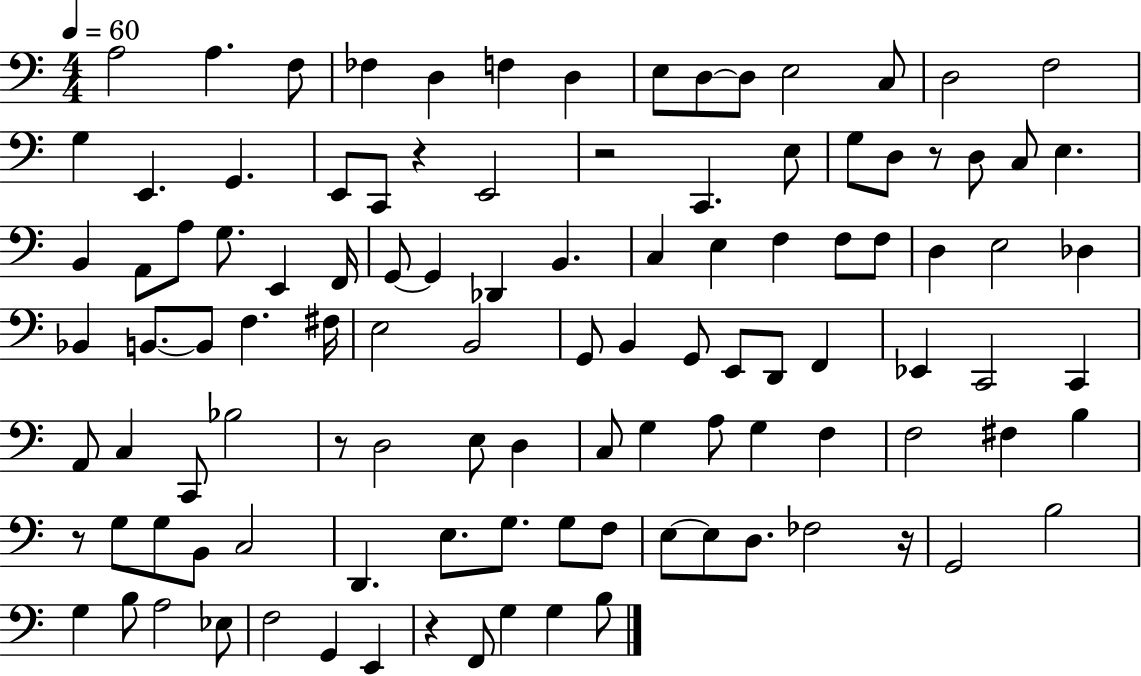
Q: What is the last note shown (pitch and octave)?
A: B3